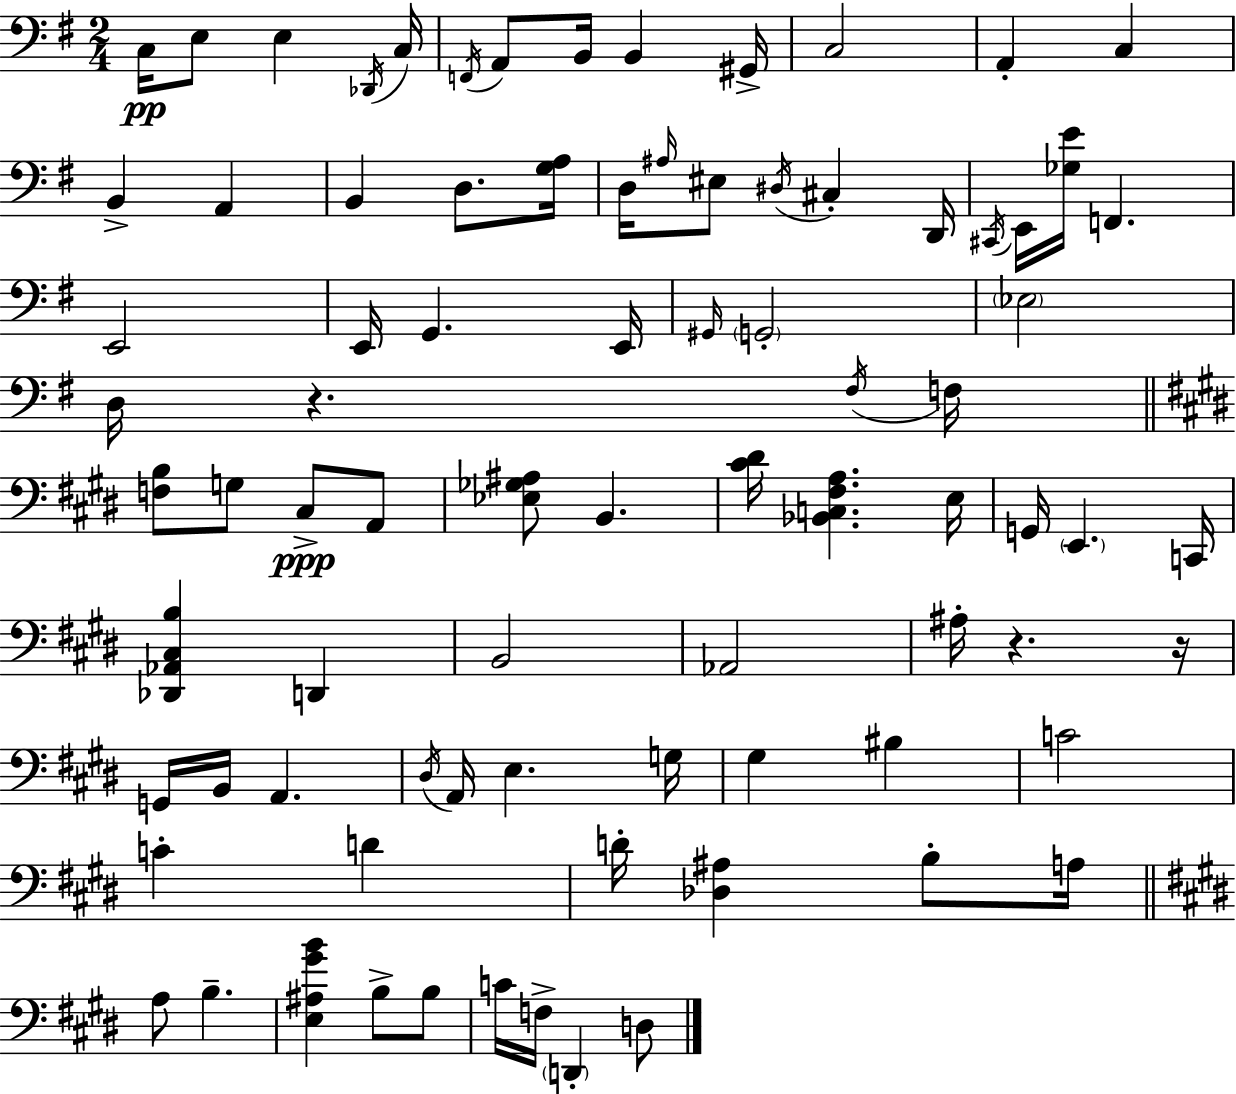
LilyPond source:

{
  \clef bass
  \numericTimeSignature
  \time 2/4
  \key g \major
  c16\pp e8 e4 \acciaccatura { des,16 } c16 | \acciaccatura { f,16 } a,8 b,16 b,4 gis,16-> | c2 | a,4-. c4 | \break b,4-> a,4 | b,4 d8. <g a>16 | d16 \grace { ais16 } eis8 \acciaccatura { dis16 } cis4-. d,16 | \acciaccatura { cis,16 } e,16 <ges e'>16 f,4. | \break e,2 | e,16 g,4. e,16 | \grace { gis,16 } \parenthesize g,2-. | \parenthesize ees2 | \break d16 r4. \acciaccatura { fis16 } f16 | \bar "||" \break \key e \major <f b>8 g8 cis8->\ppp a,8 | <ees ges ais>8 b,4. | <cis' dis'>16 <bes, c fis a>4. e16 | g,16 \parenthesize e,4. c,16 | \break <des, aes, cis b>4 d,4 | b,2 | aes,2 | ais16-. r4. r16 | \break g,16 b,16 a,4. | \acciaccatura { dis16 } a,16 e4. g16 | gis4 bis4 | c'2 | \break c'4-. d'4 | d'16-. <des ais>4 b8-. a16 | \bar "||" \break \key e \major a8 b4.-- | <e ais gis' b'>4 b8-> b8 | c'16 f16-> \parenthesize d,4-. d8 | \bar "|."
}